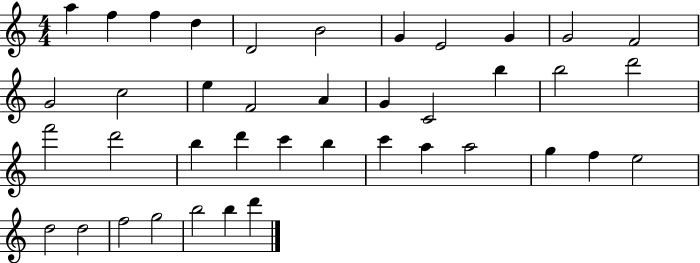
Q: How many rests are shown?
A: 0